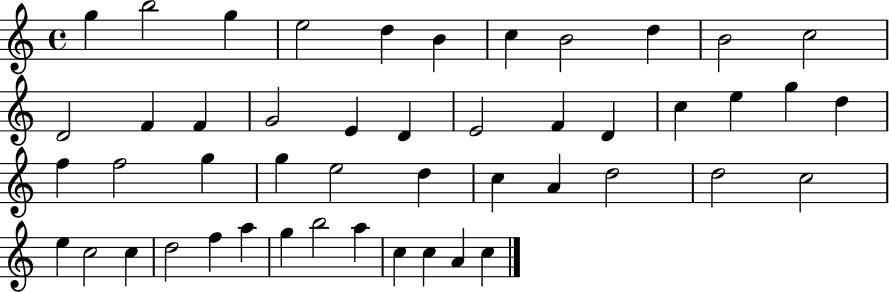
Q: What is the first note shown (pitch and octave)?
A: G5